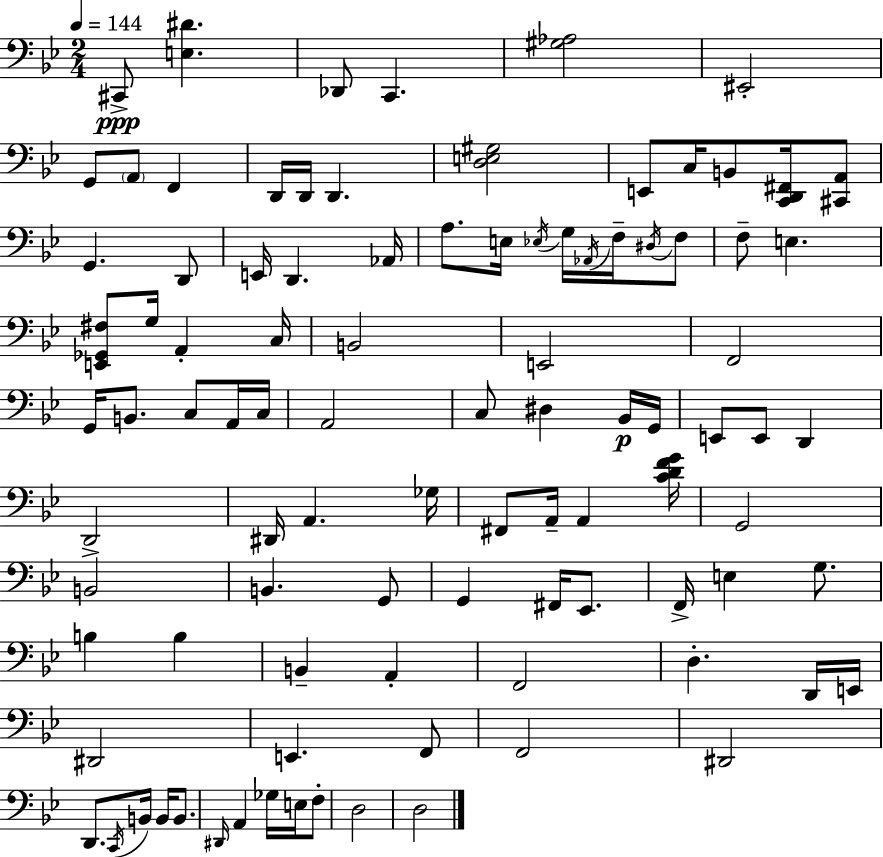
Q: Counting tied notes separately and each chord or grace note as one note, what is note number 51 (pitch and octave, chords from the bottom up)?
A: E2